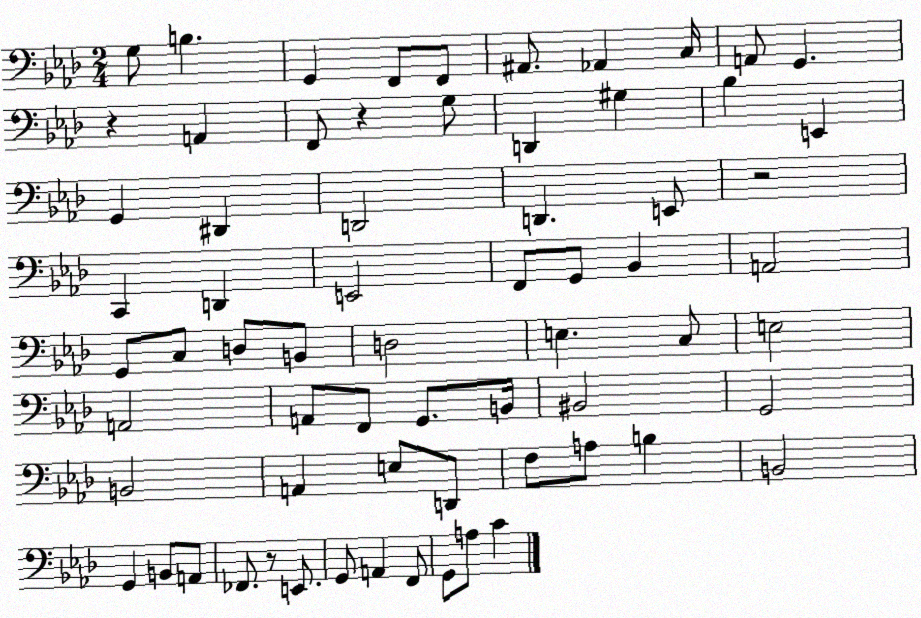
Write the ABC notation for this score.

X:1
T:
M:2/4
L:1/8
K:Ab clef=bass
G, =B,3 | G,,2 F,, F,, | ^A,,3/2 _A,,2 C,/2 | =A,, G,,3 |
z2 =A,,2 | F,, z2 G, | =D,,2 ^G,2 | B,2 =E,,2 |
G,,2 ^D,,2 | =D,,4 | =D,,3 =E,, | z4 |
C,,2 =D,,2 | =E,,4 | F,, G,, B,,2 | =A,,4 |
G,, C, =D, =B,, | =D,4 | =E,3 C, | =E,4 |
=A,,4 | =A,, F,, G,,3/2 =B,,/2 | ^B,,4 | G,,4 |
=B,,4 | =A,,2 =E, =D,, | F, =A, =B,2 | =B,,4 |
G,,2 =B,, =A,, | _F,,3/2 z =E,,3/2 | G,, =A,,2 F,, | G,, =A, C2 |]